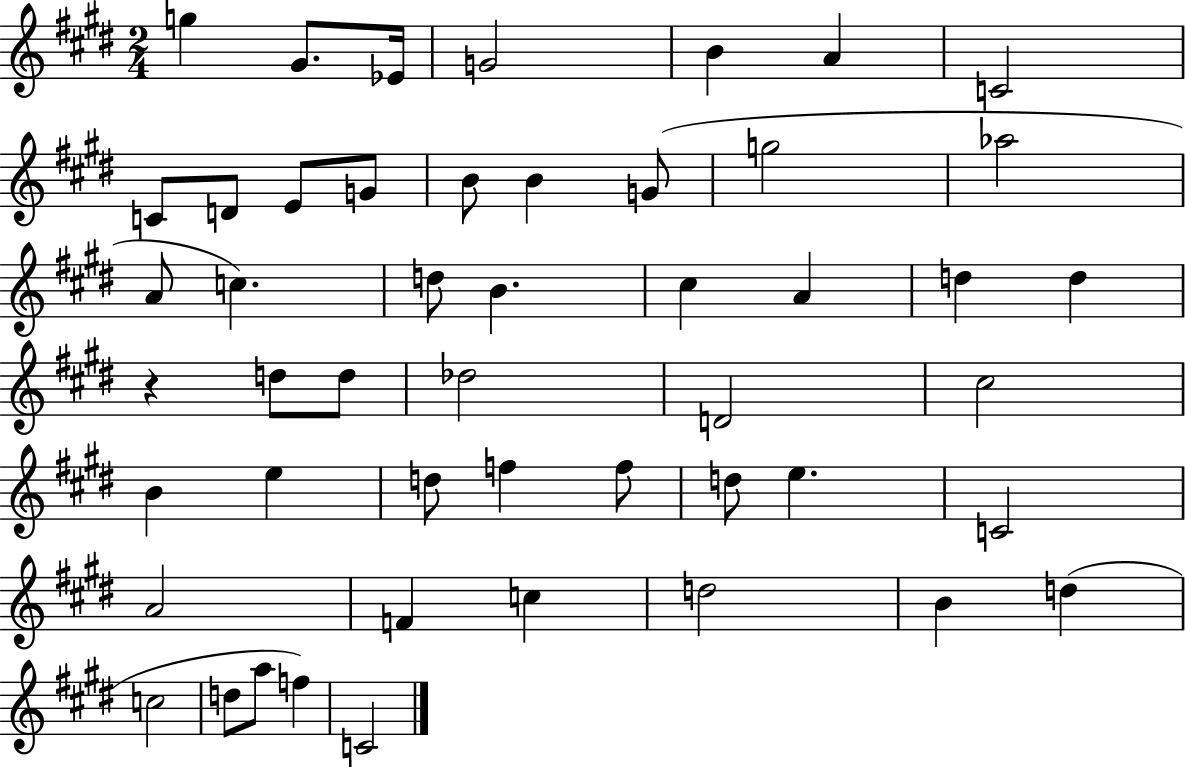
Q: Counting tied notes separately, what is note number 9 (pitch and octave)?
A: D4